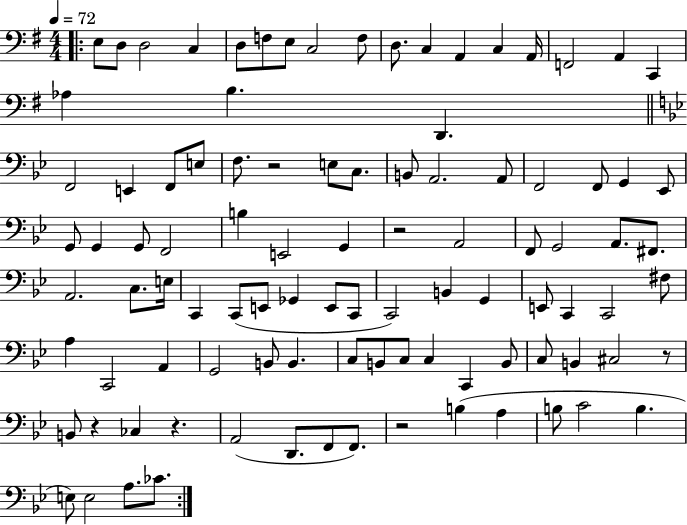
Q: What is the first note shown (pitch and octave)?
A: E3